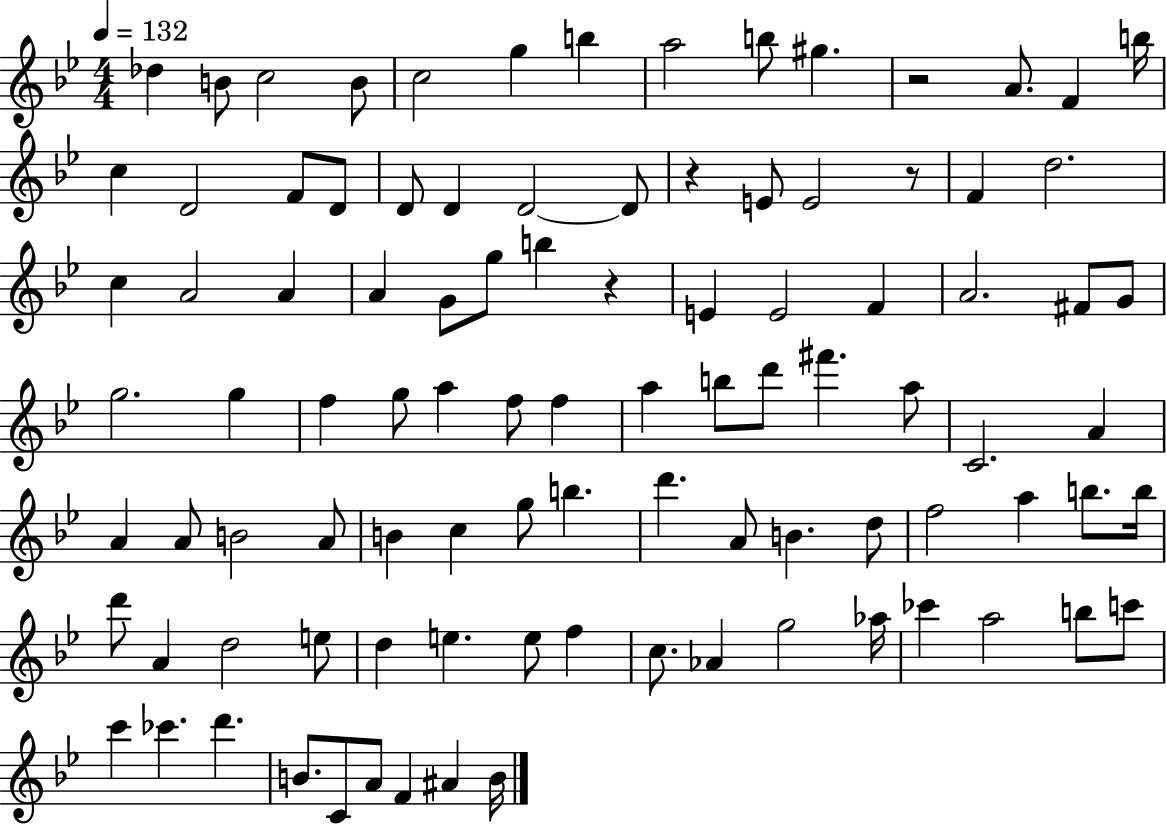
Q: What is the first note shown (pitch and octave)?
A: Db5